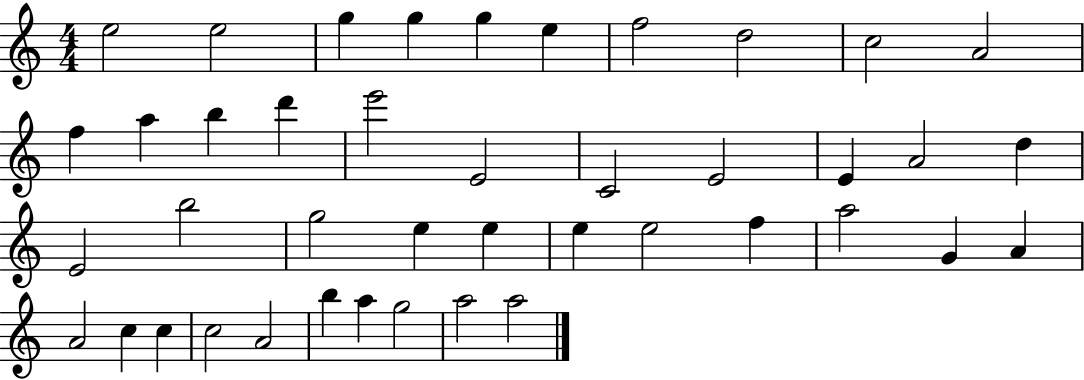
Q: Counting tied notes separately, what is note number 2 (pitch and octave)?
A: E5